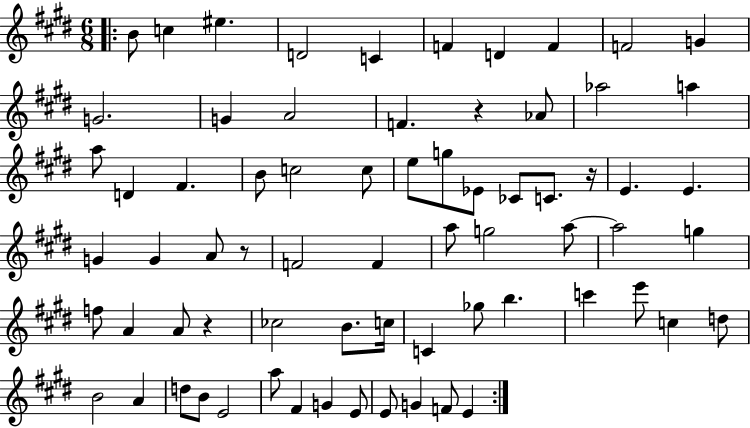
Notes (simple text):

B4/e C5/q E#5/q. D4/h C4/q F4/q D4/q F4/q F4/h G4/q G4/h. G4/q A4/h F4/q. R/q Ab4/e Ab5/h A5/q A5/e D4/q F#4/q. B4/e C5/h C5/e E5/e G5/e Eb4/e Cb4/e C4/e. R/s E4/q. E4/q. G4/q G4/q A4/e R/e F4/h F4/q A5/e G5/h A5/e A5/h G5/q F5/e A4/q A4/e R/q Cb5/h B4/e. C5/s C4/q Gb5/e B5/q. C6/q E6/e C5/q D5/e B4/h A4/q D5/e B4/e E4/h A5/e F#4/q G4/q E4/e E4/e G4/q F4/e E4/q